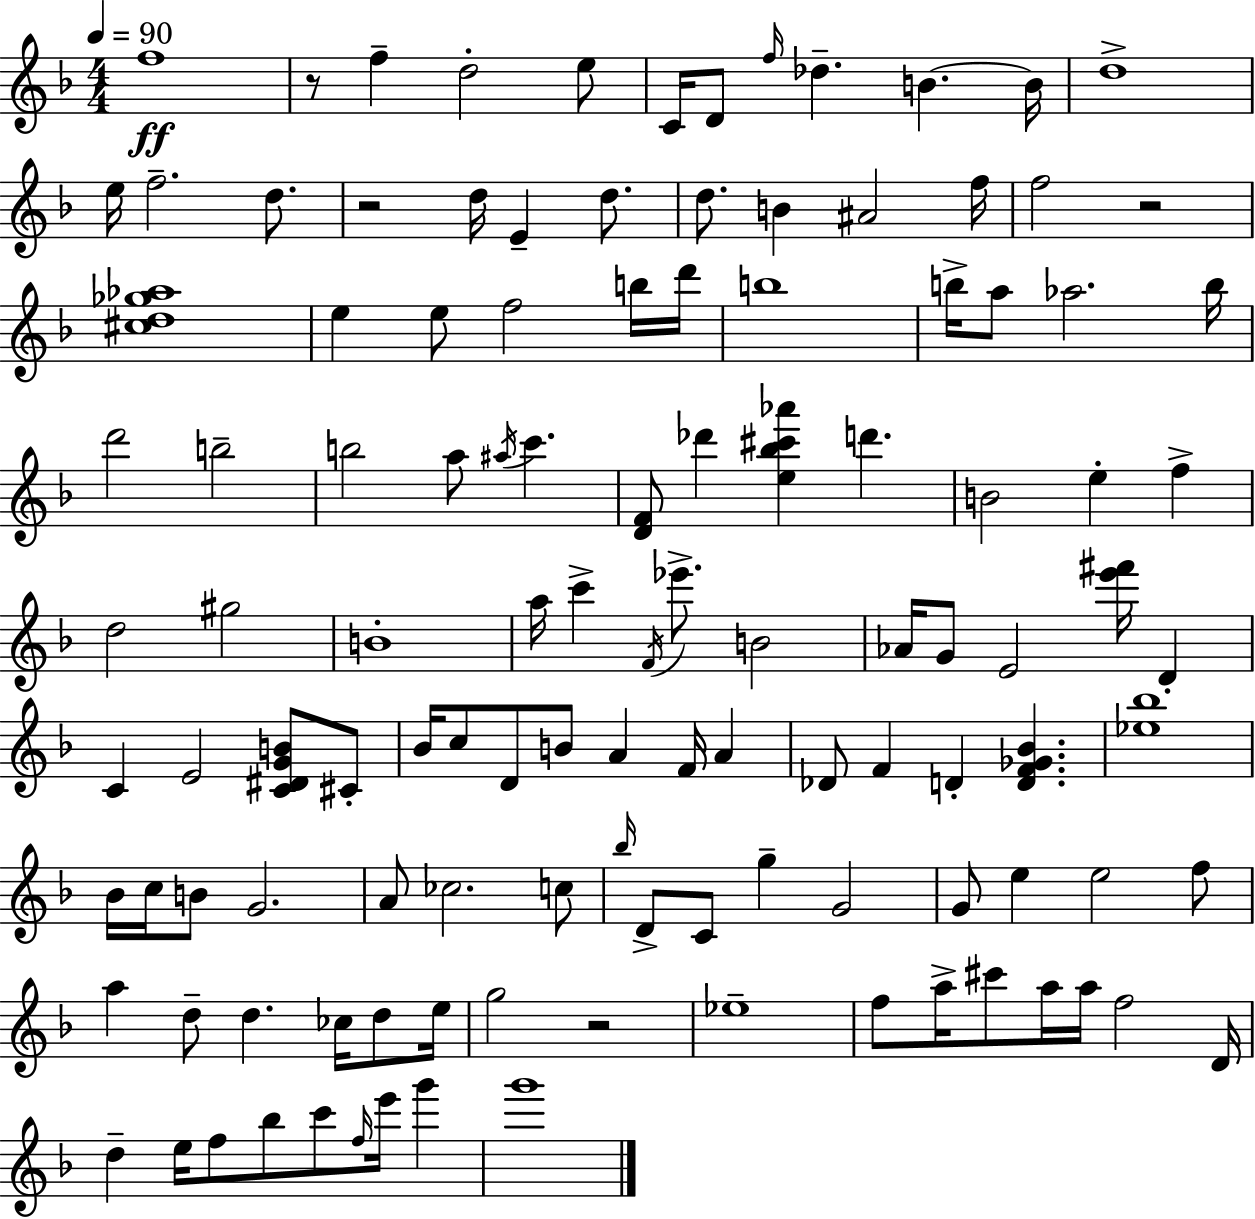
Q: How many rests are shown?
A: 4